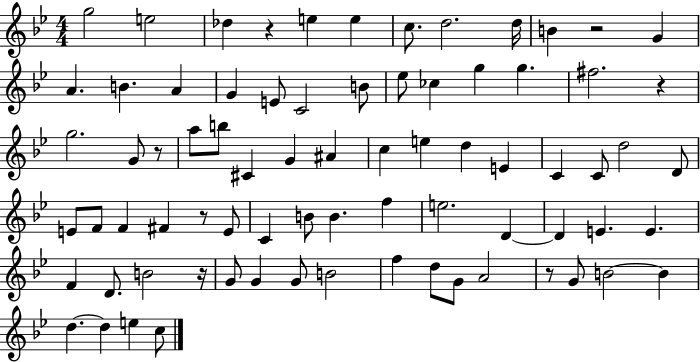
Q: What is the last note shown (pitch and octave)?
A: C5